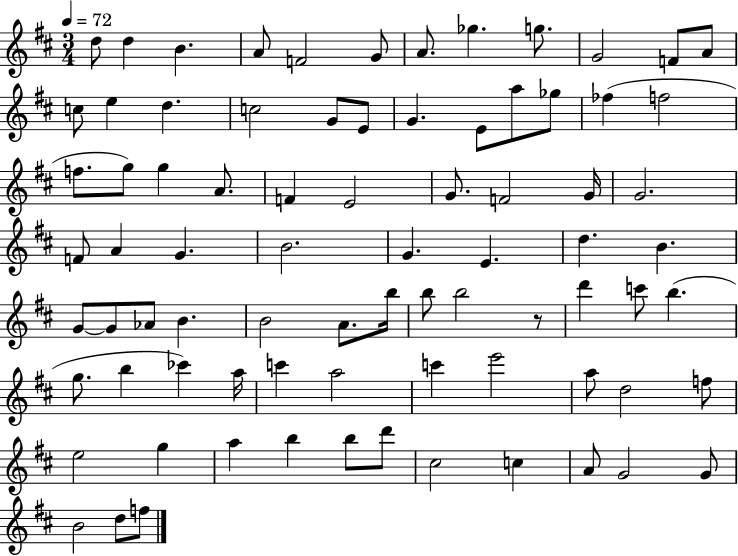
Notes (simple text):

D5/e D5/q B4/q. A4/e F4/h G4/e A4/e. Gb5/q. G5/e. G4/h F4/e A4/e C5/e E5/q D5/q. C5/h G4/e E4/e G4/q. E4/e A5/e Gb5/e Fb5/q F5/h F5/e. G5/e G5/q A4/e. F4/q E4/h G4/e. F4/h G4/s G4/h. F4/e A4/q G4/q. B4/h. G4/q. E4/q. D5/q. B4/q. G4/e G4/e Ab4/e B4/q. B4/h A4/e. B5/s B5/e B5/h R/e D6/q C6/e B5/q. G5/e. B5/q Cb6/q A5/s C6/q A5/h C6/q E6/h A5/e D5/h F5/e E5/h G5/q A5/q B5/q B5/e D6/e C#5/h C5/q A4/e G4/h G4/e B4/h D5/e F5/e